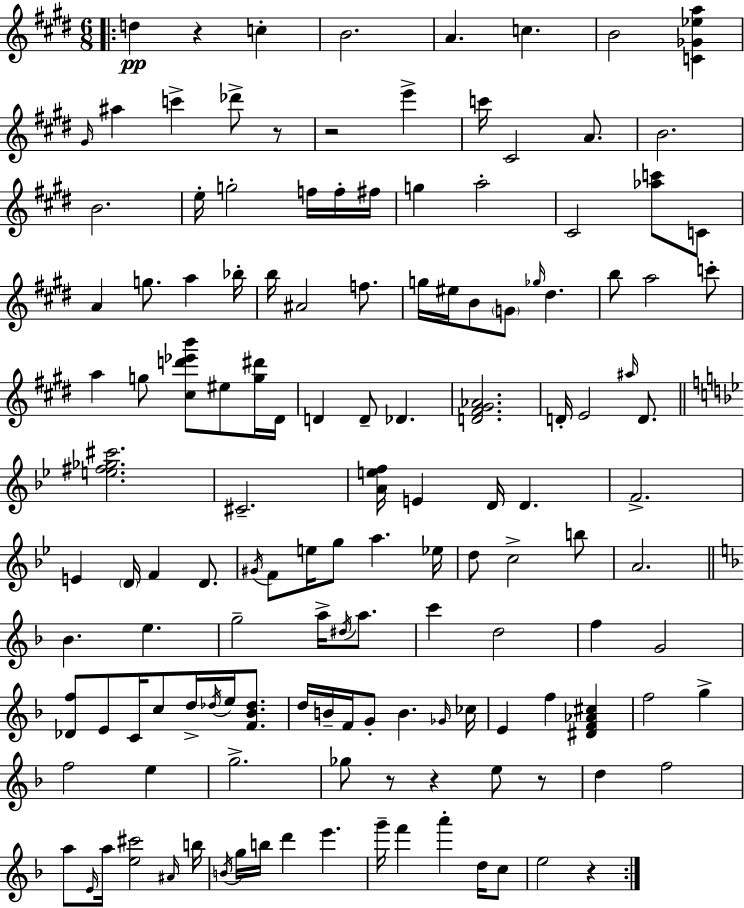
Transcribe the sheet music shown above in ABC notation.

X:1
T:
M:6/8
L:1/8
K:E
|: !pp!=d2 z2 .=c2 | B6 | A3 =c3 | B4 [=C_G_ea]2 |
{G/2} ^a2 !accent!=c'2 !accent!_d' z | z4 !accent!e'2 | =c'/2 ^C4 A3/2 | B6 |
B6 | .e/2 .=g4 =f/2 .=f/2 ^f/2 | =g2 .a4 | C4 [_a=c'] =C |
A2 =g3/2 a2 ._b/2 | b/2 ^A4 =f3/2 | =g/2 ^e/2 B =G {_g/2} d3 | b a4 .=c' |
a2 =g [c=d'_e'b'] ^e [=g^d']/2 ^D/2 | =D2 !tenuto!=D _D3 | [=DFG_A]6 | .=D/2 E4 {^a/2} =D3/2 ||
K:Gm
[=e^f_g^c']6 | !tenuto!^C6 | [A=ef]/2 =E2 D/2 D3 | !accent!F6 |
=E2 D/2 F2 D3/2 | {/^G/2} F =e/2 =g a3 _e/2 | d !accent!c4 =b | A6 ||
K:F
B3 e3 | !tenuto!g4 !accent!a/2 {/^d/2} a3/2 | c'2 d4 | f2 G4 |
[_Df] E C/2 c !accent!=d/2 {/_d/2} e/2 [FB_d]3/2 | d/2 !tenuto!=B/2 F/2 .G =B3 {_G/2} _c/2 | E2 f2 [^DF_A^c]2 | f4 !accent!g2 |
f4 e2 | !accent!g6 | _g z z2 e z | d2 f4 |
a {E/2} a/2 [e^c']4 {^A/2} =b/2 | {/=B/2} g/2 =b/2 d'2 e'3 | !tenuto!g'/2 f'2 .a'2 d/2 c | e4 z2 :|